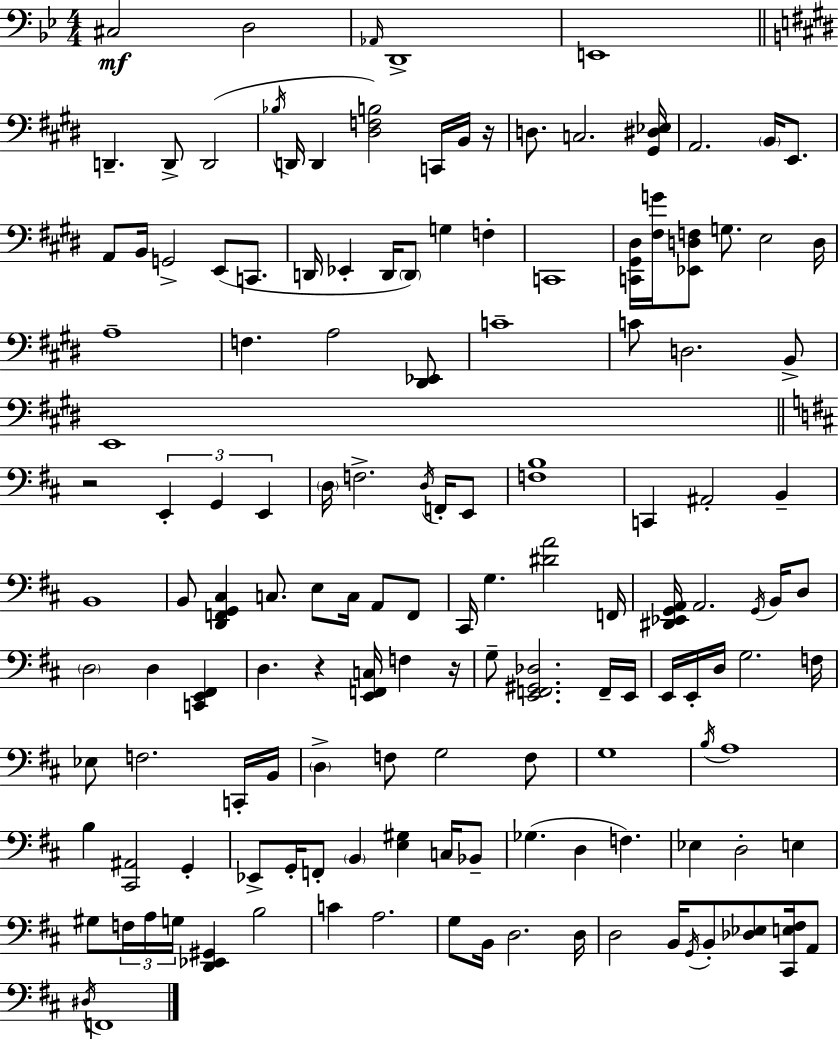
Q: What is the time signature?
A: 4/4